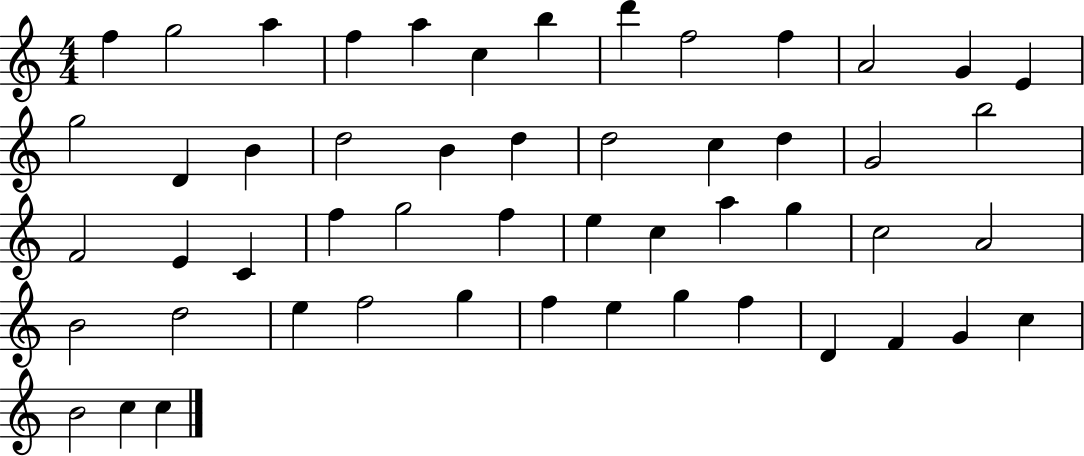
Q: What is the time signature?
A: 4/4